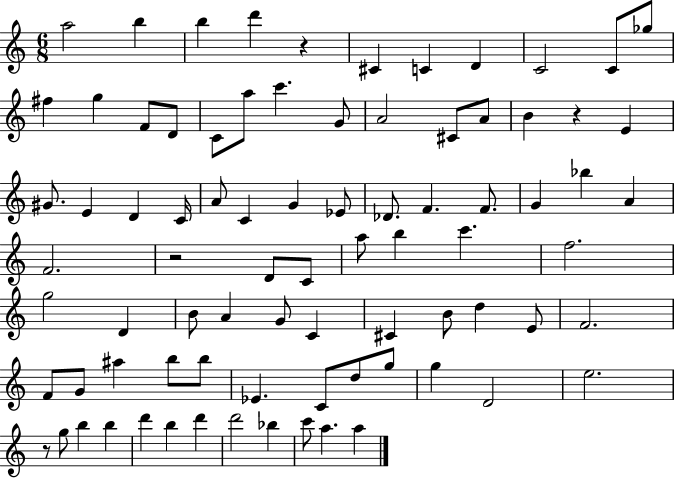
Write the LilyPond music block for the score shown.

{
  \clef treble
  \numericTimeSignature
  \time 6/8
  \key c \major
  a''2 b''4 | b''4 d'''4 r4 | cis'4 c'4 d'4 | c'2 c'8 ges''8 | \break fis''4 g''4 f'8 d'8 | c'8 a''8 c'''4. g'8 | a'2 cis'8 a'8 | b'4 r4 e'4 | \break gis'8. e'4 d'4 c'16 | a'8 c'4 g'4 ees'8 | des'8. f'4. f'8. | g'4 bes''4 a'4 | \break f'2. | r2 d'8 c'8 | a''8 b''4 c'''4. | f''2. | \break g''2 d'4 | b'8 a'4 g'8 c'4 | cis'4 b'8 d''4 e'8 | f'2. | \break f'8 g'8 ais''4 b''8 b''8 | ees'4. c'8 d''8 g''8 | g''4 d'2 | e''2. | \break r8 g''8 b''4 b''4 | d'''4 b''4 d'''4 | d'''2 bes''4 | c'''8 a''4. a''4 | \break \bar "|."
}